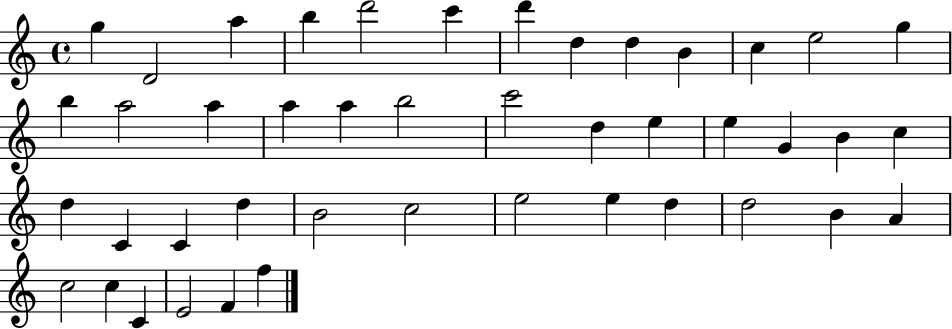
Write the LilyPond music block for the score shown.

{
  \clef treble
  \time 4/4
  \defaultTimeSignature
  \key c \major
  g''4 d'2 a''4 | b''4 d'''2 c'''4 | d'''4 d''4 d''4 b'4 | c''4 e''2 g''4 | \break b''4 a''2 a''4 | a''4 a''4 b''2 | c'''2 d''4 e''4 | e''4 g'4 b'4 c''4 | \break d''4 c'4 c'4 d''4 | b'2 c''2 | e''2 e''4 d''4 | d''2 b'4 a'4 | \break c''2 c''4 c'4 | e'2 f'4 f''4 | \bar "|."
}